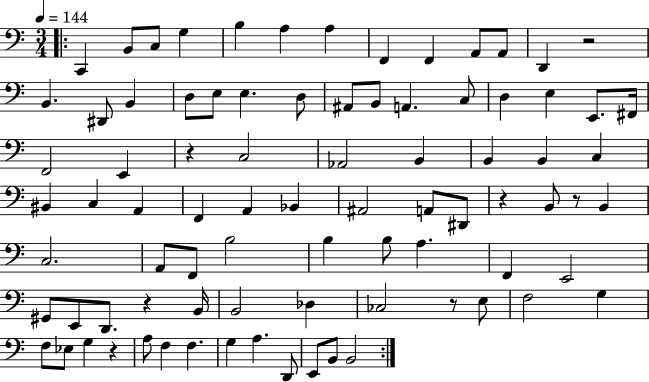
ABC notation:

X:1
T:
M:3/4
L:1/8
Q:1/4=144
K:C clef=bass
|: C,,2 B,, C, G,2 | B,2 A,2 A,2 | F,,2 F,,2 A,, A,, | D,,2 z4 |
B,,3 ^D,, B,,2 | D, E, E,3 D, | ^A,, B,, =A,,3 C, | D,2 E,2 E,,3/2 ^F,,/2 |
F,,4 E,,2 | z2 C,4 | _A,,4 B,,2 | B,,2 B,,2 C,2 |
^B,,2 C,2 A,,2 | F,,2 A,,2 _B,,2 | ^A,,4 =A,, ^D,, | z2 B,, z B,,2 |
C,6 | A,, F,, B,4 | B,2 B, A,3 | F,,2 E,,4 |
^G,, E,, D,,3/2 z2 B,,/2 | B,,4 _D,2 | _C,4 z E, | F,4 G,2 |
F, _E, G,2 z2 | A, F,2 F,3 | G,2 A,3 D,, | E,, B,, B,,4 :|